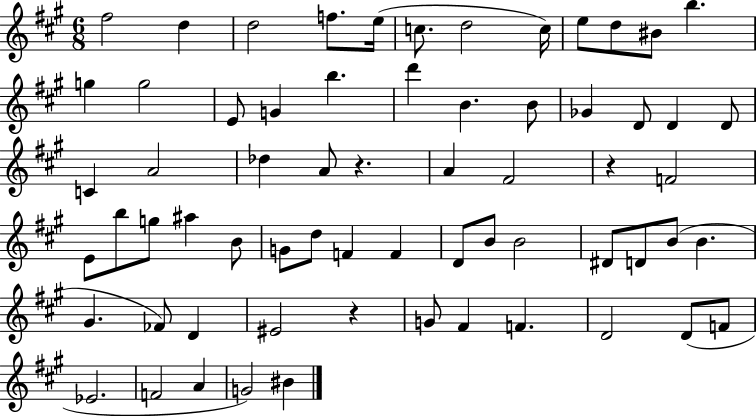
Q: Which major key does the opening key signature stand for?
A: A major